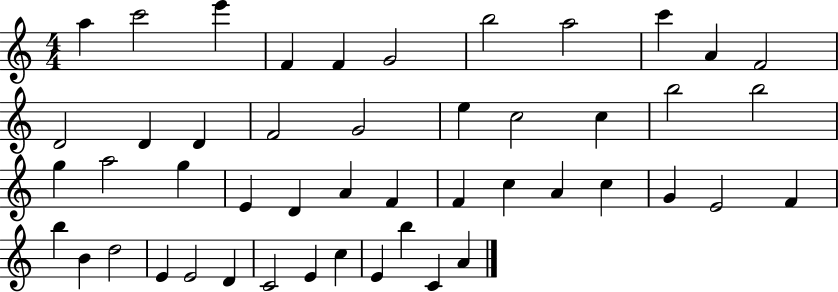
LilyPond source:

{
  \clef treble
  \numericTimeSignature
  \time 4/4
  \key c \major
  a''4 c'''2 e'''4 | f'4 f'4 g'2 | b''2 a''2 | c'''4 a'4 f'2 | \break d'2 d'4 d'4 | f'2 g'2 | e''4 c''2 c''4 | b''2 b''2 | \break g''4 a''2 g''4 | e'4 d'4 a'4 f'4 | f'4 c''4 a'4 c''4 | g'4 e'2 f'4 | \break b''4 b'4 d''2 | e'4 e'2 d'4 | c'2 e'4 c''4 | e'4 b''4 c'4 a'4 | \break \bar "|."
}